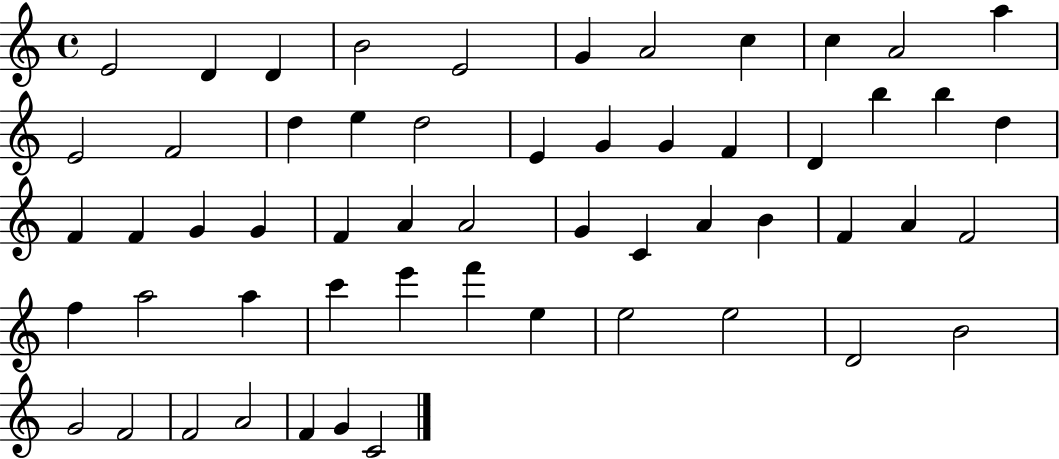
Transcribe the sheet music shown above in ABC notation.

X:1
T:
M:C
L:1/8
K:C
E4 D2 D2 | B4 E4 | G2 A4 c2 | c2 A4 a2 |
E4 F4 | d2 e2 d4 | E2 G2 G2 F2 | D2 b2 b2 d2 |
F2 F2 G2 G2 | F2 A2 A4 | G2 C2 A2 B2 | F2 A2 F4 |
f2 a4 a2 | c'2 e'2 f'2 e2 | e4 e4 | D4 B4 |
G4 F4 | F4 A4 | F2 G2 C4 |]